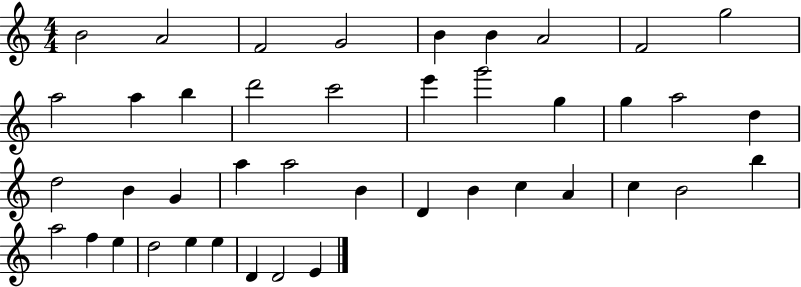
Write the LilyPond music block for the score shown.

{
  \clef treble
  \numericTimeSignature
  \time 4/4
  \key c \major
  b'2 a'2 | f'2 g'2 | b'4 b'4 a'2 | f'2 g''2 | \break a''2 a''4 b''4 | d'''2 c'''2 | e'''4 g'''2 g''4 | g''4 a''2 d''4 | \break d''2 b'4 g'4 | a''4 a''2 b'4 | d'4 b'4 c''4 a'4 | c''4 b'2 b''4 | \break a''2 f''4 e''4 | d''2 e''4 e''4 | d'4 d'2 e'4 | \bar "|."
}